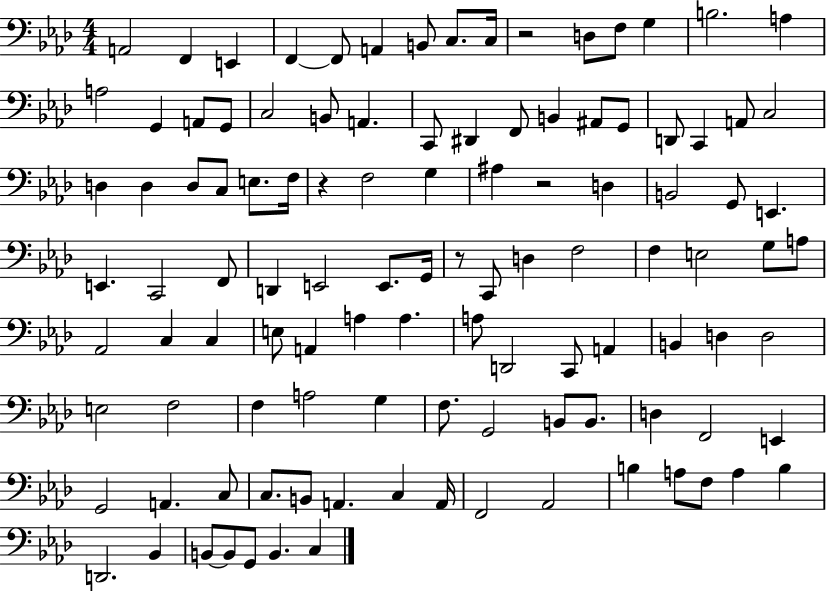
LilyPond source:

{
  \clef bass
  \numericTimeSignature
  \time 4/4
  \key aes \major
  a,2 f,4 e,4 | f,4~ f,8 a,4 b,8 c8. c16 | r2 d8 f8 g4 | b2. a4 | \break a2 g,4 a,8 g,8 | c2 b,8 a,4. | c,8 dis,4 f,8 b,4 ais,8 g,8 | d,8 c,4 a,8 c2 | \break d4 d4 d8 c8 e8. f16 | r4 f2 g4 | ais4 r2 d4 | b,2 g,8 e,4. | \break e,4. c,2 f,8 | d,4 e,2 e,8. g,16 | r8 c,8 d4 f2 | f4 e2 g8 a8 | \break aes,2 c4 c4 | e8 a,4 a4 a4. | a8 d,2 c,8 a,4 | b,4 d4 d2 | \break e2 f2 | f4 a2 g4 | f8. g,2 b,8 b,8. | d4 f,2 e,4 | \break g,2 a,4. c8 | c8. b,8 a,4. c4 a,16 | f,2 aes,2 | b4 a8 f8 a4 b4 | \break d,2. bes,4 | b,8~ b,8 g,8 b,4. c4 | \bar "|."
}